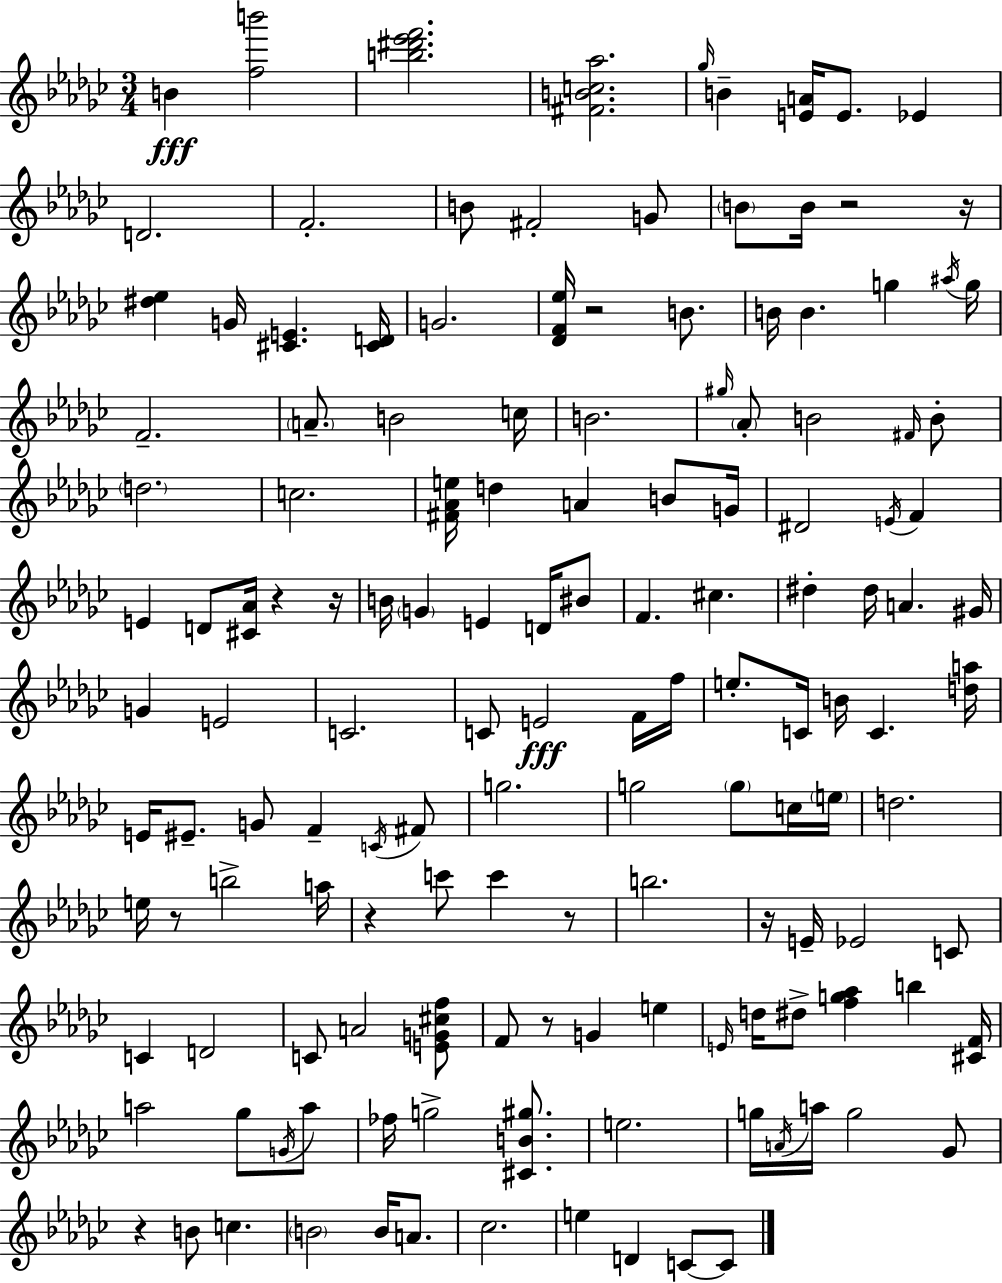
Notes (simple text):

B4/q [F5,B6]/h [B5,D#6,Eb6,F6]/h. [F#4,B4,C5,Ab5]/h. {Gb5/s} B4/q [E4,A4]/s E4/e. Eb4/q D4/h. F4/h. B4/e F#4/h G4/e B4/e B4/s R/h R/s [D#5,Eb5]/q G4/s [C#4,E4]/q. [C#4,D4]/s G4/h. [Db4,F4,Eb5]/s R/h B4/e. B4/s B4/q. G5/q {A#5/s} G5/s F4/h. A4/e. B4/h C5/s B4/h. {G#5/s} Ab4/e B4/h {F#4/s} B4/e D5/h. C5/h. [F#4,Ab4,E5]/s D5/q A4/q B4/e G4/s D#4/h {E4/s} F4/q E4/q D4/e [C#4,Ab4]/s R/q R/s B4/s G4/q E4/q D4/s B#4/e F4/q. C#5/q. D#5/q D#5/s A4/q. G#4/s G4/q E4/h C4/h. C4/e E4/h F4/s F5/s E5/e. C4/s B4/s C4/q. [D5,A5]/s E4/s E#4/e. G4/e F4/q {C4/s} F#4/e G5/h. G5/h G5/e C5/s E5/s D5/h. E5/s R/e B5/h A5/s R/q C6/e C6/q R/e B5/h. R/s E4/s Eb4/h C4/e C4/q D4/h C4/e A4/h [E4,G4,C#5,F5]/e F4/e R/e G4/q E5/q {E4/s} D5/s D#5/e [F5,G5,Ab5]/q B5/q [C#4,F4]/s A5/h Gb5/e {G4/s} A5/e Fb5/s G5/h [C#4,B4,G#5]/e. E5/h. G5/s {A4/s} A5/s G5/h Gb4/e R/q B4/e C5/q. B4/h B4/s A4/e. Cb5/h. E5/q D4/q C4/e C4/e